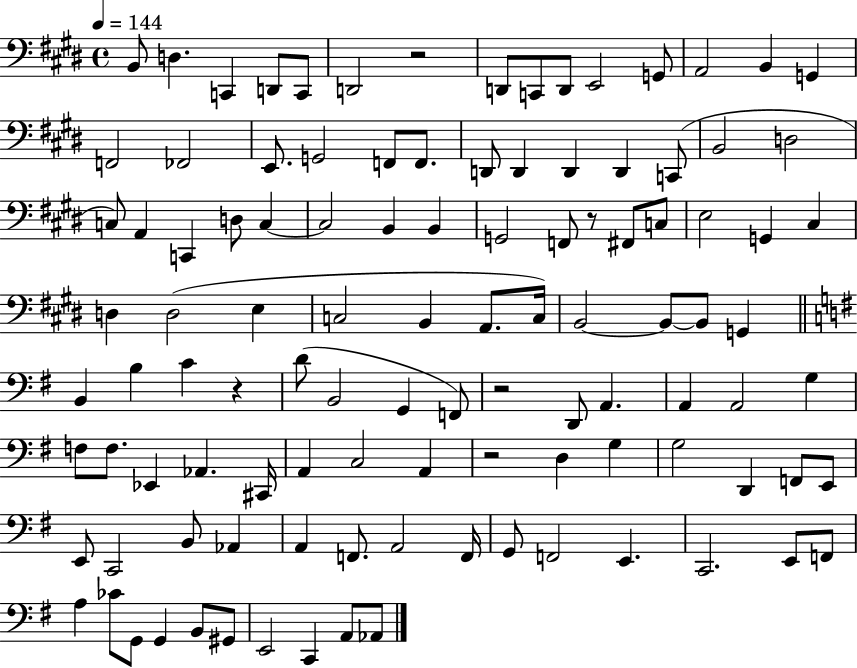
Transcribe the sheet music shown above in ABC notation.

X:1
T:
M:C
L:1/8
Q:1/4=144
K:E clef=bass
B,, =D,3 =C,,2 =D,, =C,, | =D,,4 z4 | =D,, =C,, =D,, E,,4 =G,, | A,,4 B,,2 =G,,2 |
=F,,4 _F,,4 | E,,3/2 =G,,4 =F,, =F,,3/2 | =D,, =D,,2 =D,,2 =D,,2 (=C,, | B,,4 =D,4 |
=C,) A,,2 =C,,2 =D, =C,2- | =C,4 B,,2 B,,2 | =G,,4 =F,, z ^F,, =C, | E,4 =G,,2 C,2 |
=D,2 (=D,4 E,2 | =C,4 B,,2 A,,3/2 =C,/2) | B,,4- B,,- B,, =G,,2 ||
K:G clef=bass
B,,2 B,2 C2 z2 | (D B,,4 G,,2 =F,,) | z4 D,, A,,3 | A,,2 A,,4 G,2 |
=F, =F,3/2 _E,,2 _A,,3 ^C,,/2 | A,,2 C,4 A,,2 | z4 D,2 G,2 | G,4 D,,2 =F,, E,, |
E,, C,,4 B,, _A,,2 | A,,2 =F,,3/2 A,,4 =F,,/2 | G,, =F,,4 E,,3 | C,,6 E,, =F,, |
A,2 _C G,, G,,2 B,, ^G,, | E,,4 C,,2 A,, _A,, |]